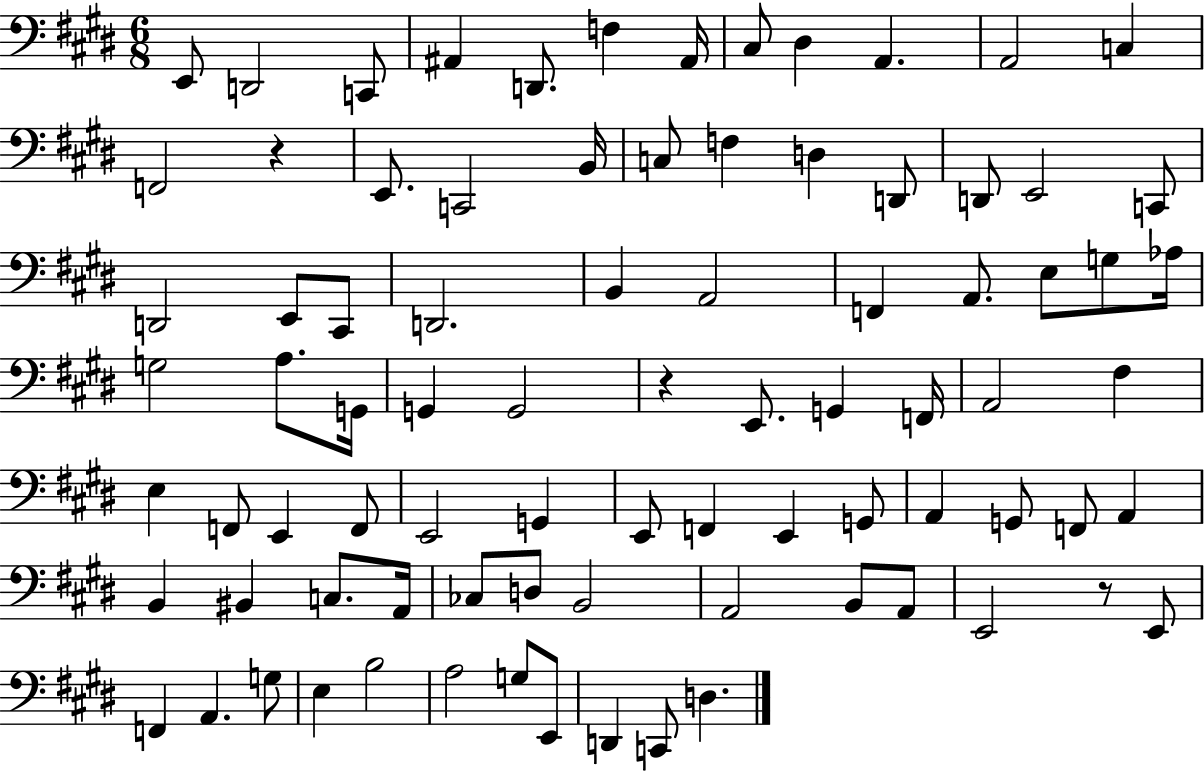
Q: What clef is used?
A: bass